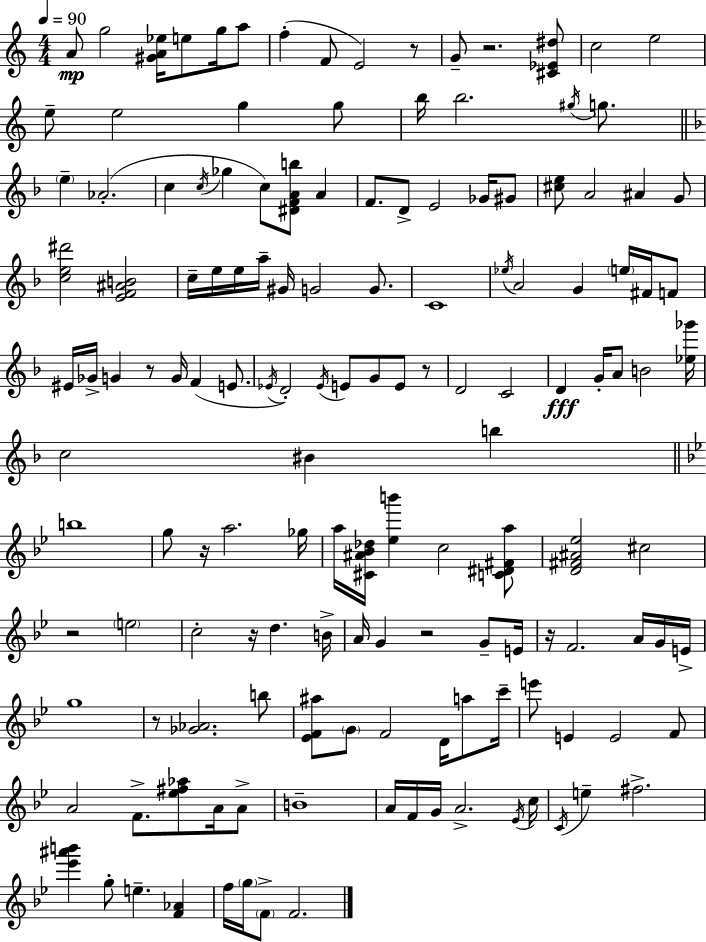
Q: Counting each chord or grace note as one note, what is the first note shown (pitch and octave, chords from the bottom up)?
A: A4